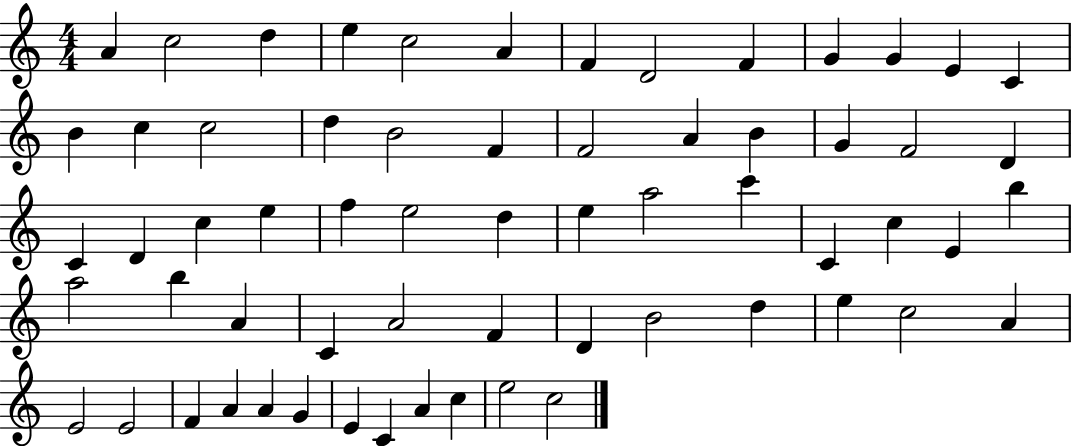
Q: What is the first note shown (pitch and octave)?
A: A4